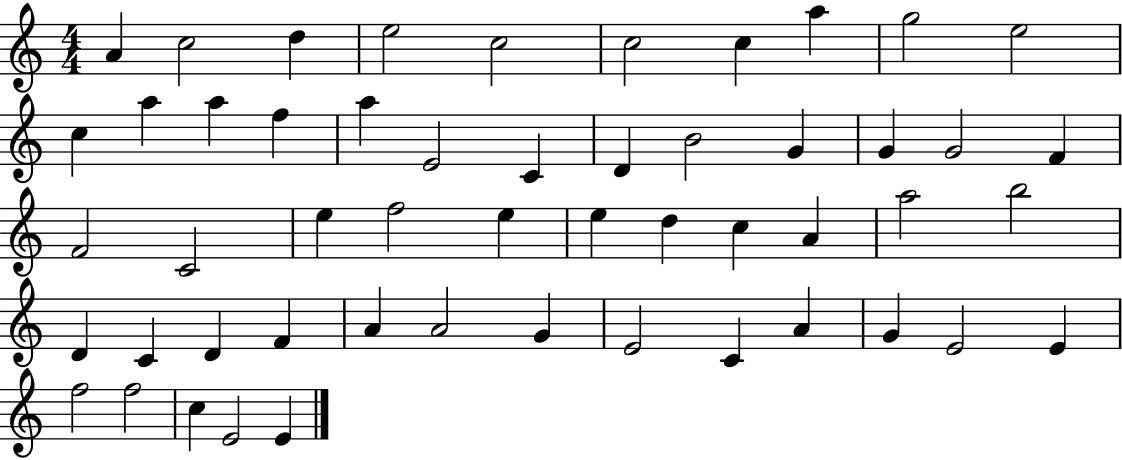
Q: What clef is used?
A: treble